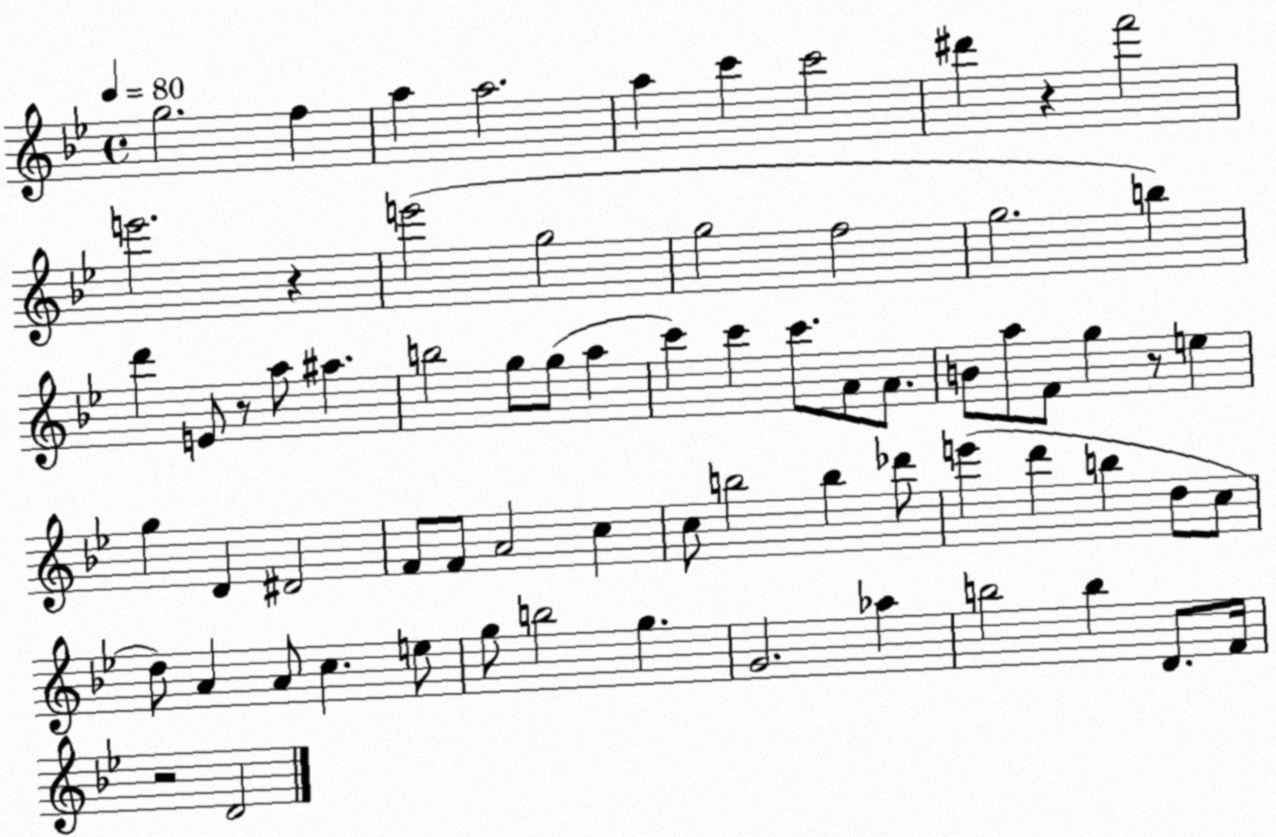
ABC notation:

X:1
T:
M:C
L:1/8
Q:1/4=80
K:Bb
g6 f2 | a2 a6 | a2 c'2 c'4 | ^d'2 z2 f'4 |
=e'6 z2 | (=e'4 g4 | g4 f4 | g6 =b2) |
d'2 =E z a ^a3 | =b4 g (g a2 | c'2) c'2 c'3/2 A A3/2 | =B a F g2 z =e2 |
g2 D2 ^D4 | F F A4 c2 | c =b4 =b2 _d' | (=e'2 d'2 =b2 d c |
d) A2 A c3 =e | g =b4 g3 | G6 _a2 | =b4 =b2 D3/2 F/2 |
z4 D4 |]